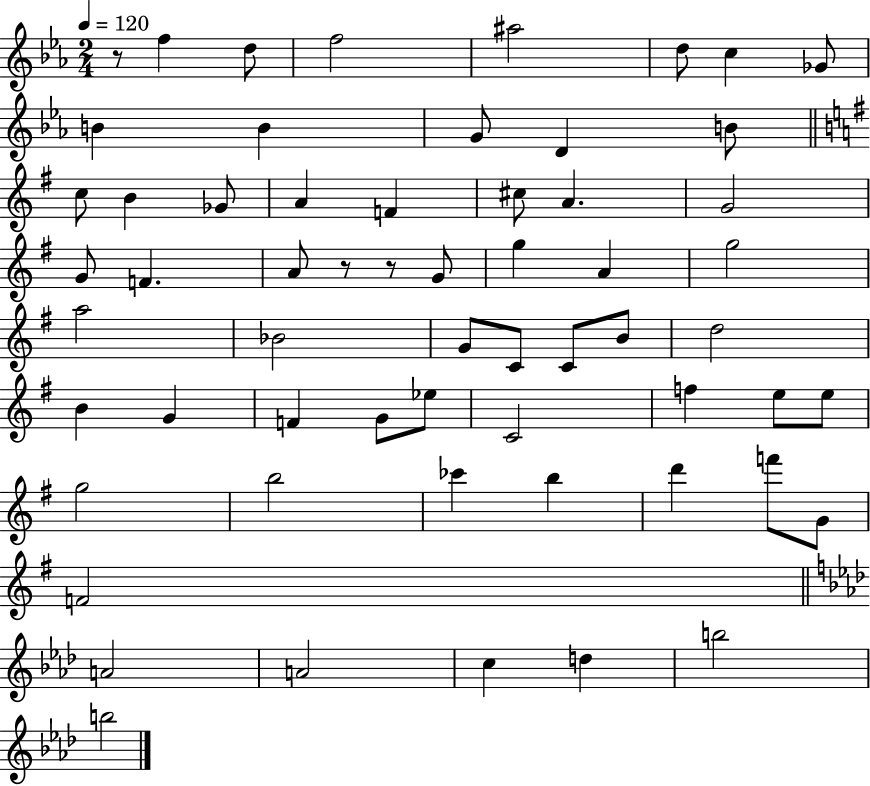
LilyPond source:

{
  \clef treble
  \numericTimeSignature
  \time 2/4
  \key ees \major
  \tempo 4 = 120
  r8 f''4 d''8 | f''2 | ais''2 | d''8 c''4 ges'8 | \break b'4 b'4 | g'8 d'4 b'8 | \bar "||" \break \key g \major c''8 b'4 ges'8 | a'4 f'4 | cis''8 a'4. | g'2 | \break g'8 f'4. | a'8 r8 r8 g'8 | g''4 a'4 | g''2 | \break a''2 | bes'2 | g'8 c'8 c'8 b'8 | d''2 | \break b'4 g'4 | f'4 g'8 ees''8 | c'2 | f''4 e''8 e''8 | \break g''2 | b''2 | ces'''4 b''4 | d'''4 f'''8 g'8 | \break f'2 | \bar "||" \break \key aes \major a'2 | a'2 | c''4 d''4 | b''2 | \break b''2 | \bar "|."
}